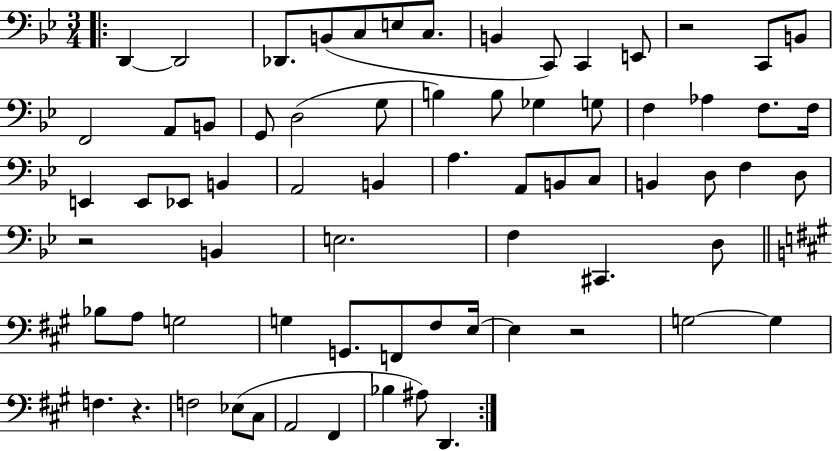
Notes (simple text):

D2/q D2/h Db2/e. B2/e C3/e E3/e C3/e. B2/q C2/e C2/q E2/e R/h C2/e B2/e F2/h A2/e B2/e G2/e D3/h G3/e B3/q B3/e Gb3/q G3/e F3/q Ab3/q F3/e. F3/s E2/q E2/e Eb2/e B2/q A2/h B2/q A3/q. A2/e B2/e C3/e B2/q D3/e F3/q D3/e R/h B2/q E3/h. F3/q C#2/q. D3/e Bb3/e A3/e G3/h G3/q G2/e. F2/e F#3/e E3/s E3/q R/h G3/h G3/q F3/q. R/q. F3/h Eb3/e C#3/e A2/h F#2/q Bb3/q A#3/e D2/q.